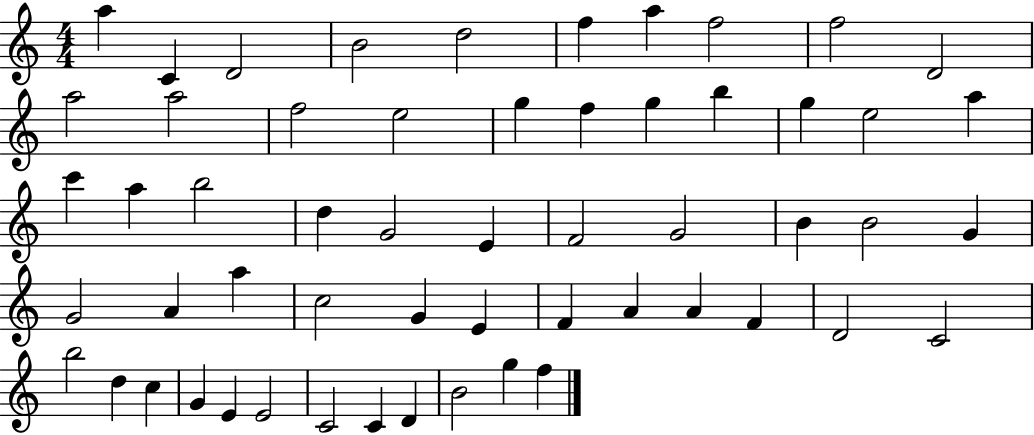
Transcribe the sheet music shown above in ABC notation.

X:1
T:
M:4/4
L:1/8
K:C
a2 C2 D4 | B4 d4 | f2 a2 f4 | f4 D4 |
a4 a4 | f4 e4 | g2 f2 g2 b2 | g2 e4 a2 |
c'2 a2 b4 | d2 G4 E2 | F4 G4 | B2 B4 G2 |
G4 A2 a2 | c4 G2 E2 | F2 A2 A2 F2 | D4 C4 |
b4 d2 c2 | G2 E2 E4 | C4 C2 D2 | B4 g2 f2 |]